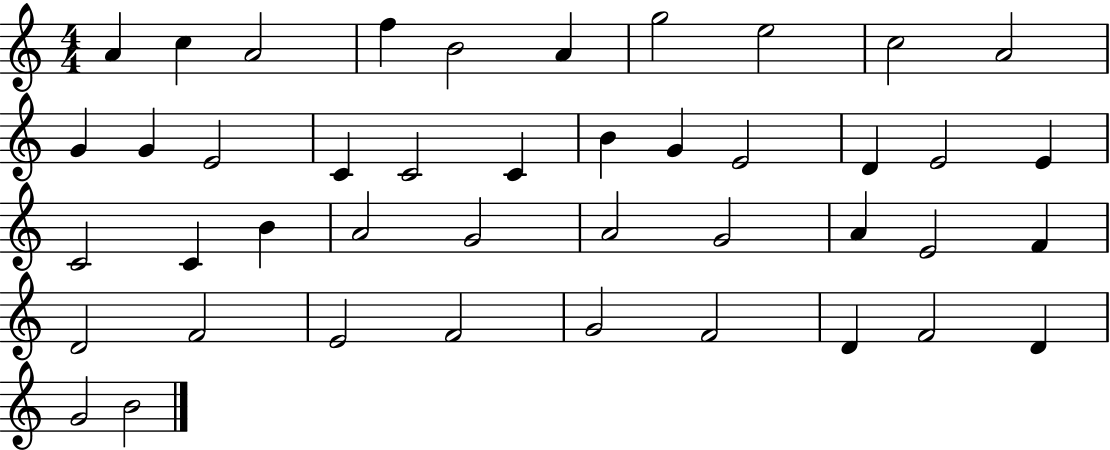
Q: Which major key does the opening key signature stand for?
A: C major